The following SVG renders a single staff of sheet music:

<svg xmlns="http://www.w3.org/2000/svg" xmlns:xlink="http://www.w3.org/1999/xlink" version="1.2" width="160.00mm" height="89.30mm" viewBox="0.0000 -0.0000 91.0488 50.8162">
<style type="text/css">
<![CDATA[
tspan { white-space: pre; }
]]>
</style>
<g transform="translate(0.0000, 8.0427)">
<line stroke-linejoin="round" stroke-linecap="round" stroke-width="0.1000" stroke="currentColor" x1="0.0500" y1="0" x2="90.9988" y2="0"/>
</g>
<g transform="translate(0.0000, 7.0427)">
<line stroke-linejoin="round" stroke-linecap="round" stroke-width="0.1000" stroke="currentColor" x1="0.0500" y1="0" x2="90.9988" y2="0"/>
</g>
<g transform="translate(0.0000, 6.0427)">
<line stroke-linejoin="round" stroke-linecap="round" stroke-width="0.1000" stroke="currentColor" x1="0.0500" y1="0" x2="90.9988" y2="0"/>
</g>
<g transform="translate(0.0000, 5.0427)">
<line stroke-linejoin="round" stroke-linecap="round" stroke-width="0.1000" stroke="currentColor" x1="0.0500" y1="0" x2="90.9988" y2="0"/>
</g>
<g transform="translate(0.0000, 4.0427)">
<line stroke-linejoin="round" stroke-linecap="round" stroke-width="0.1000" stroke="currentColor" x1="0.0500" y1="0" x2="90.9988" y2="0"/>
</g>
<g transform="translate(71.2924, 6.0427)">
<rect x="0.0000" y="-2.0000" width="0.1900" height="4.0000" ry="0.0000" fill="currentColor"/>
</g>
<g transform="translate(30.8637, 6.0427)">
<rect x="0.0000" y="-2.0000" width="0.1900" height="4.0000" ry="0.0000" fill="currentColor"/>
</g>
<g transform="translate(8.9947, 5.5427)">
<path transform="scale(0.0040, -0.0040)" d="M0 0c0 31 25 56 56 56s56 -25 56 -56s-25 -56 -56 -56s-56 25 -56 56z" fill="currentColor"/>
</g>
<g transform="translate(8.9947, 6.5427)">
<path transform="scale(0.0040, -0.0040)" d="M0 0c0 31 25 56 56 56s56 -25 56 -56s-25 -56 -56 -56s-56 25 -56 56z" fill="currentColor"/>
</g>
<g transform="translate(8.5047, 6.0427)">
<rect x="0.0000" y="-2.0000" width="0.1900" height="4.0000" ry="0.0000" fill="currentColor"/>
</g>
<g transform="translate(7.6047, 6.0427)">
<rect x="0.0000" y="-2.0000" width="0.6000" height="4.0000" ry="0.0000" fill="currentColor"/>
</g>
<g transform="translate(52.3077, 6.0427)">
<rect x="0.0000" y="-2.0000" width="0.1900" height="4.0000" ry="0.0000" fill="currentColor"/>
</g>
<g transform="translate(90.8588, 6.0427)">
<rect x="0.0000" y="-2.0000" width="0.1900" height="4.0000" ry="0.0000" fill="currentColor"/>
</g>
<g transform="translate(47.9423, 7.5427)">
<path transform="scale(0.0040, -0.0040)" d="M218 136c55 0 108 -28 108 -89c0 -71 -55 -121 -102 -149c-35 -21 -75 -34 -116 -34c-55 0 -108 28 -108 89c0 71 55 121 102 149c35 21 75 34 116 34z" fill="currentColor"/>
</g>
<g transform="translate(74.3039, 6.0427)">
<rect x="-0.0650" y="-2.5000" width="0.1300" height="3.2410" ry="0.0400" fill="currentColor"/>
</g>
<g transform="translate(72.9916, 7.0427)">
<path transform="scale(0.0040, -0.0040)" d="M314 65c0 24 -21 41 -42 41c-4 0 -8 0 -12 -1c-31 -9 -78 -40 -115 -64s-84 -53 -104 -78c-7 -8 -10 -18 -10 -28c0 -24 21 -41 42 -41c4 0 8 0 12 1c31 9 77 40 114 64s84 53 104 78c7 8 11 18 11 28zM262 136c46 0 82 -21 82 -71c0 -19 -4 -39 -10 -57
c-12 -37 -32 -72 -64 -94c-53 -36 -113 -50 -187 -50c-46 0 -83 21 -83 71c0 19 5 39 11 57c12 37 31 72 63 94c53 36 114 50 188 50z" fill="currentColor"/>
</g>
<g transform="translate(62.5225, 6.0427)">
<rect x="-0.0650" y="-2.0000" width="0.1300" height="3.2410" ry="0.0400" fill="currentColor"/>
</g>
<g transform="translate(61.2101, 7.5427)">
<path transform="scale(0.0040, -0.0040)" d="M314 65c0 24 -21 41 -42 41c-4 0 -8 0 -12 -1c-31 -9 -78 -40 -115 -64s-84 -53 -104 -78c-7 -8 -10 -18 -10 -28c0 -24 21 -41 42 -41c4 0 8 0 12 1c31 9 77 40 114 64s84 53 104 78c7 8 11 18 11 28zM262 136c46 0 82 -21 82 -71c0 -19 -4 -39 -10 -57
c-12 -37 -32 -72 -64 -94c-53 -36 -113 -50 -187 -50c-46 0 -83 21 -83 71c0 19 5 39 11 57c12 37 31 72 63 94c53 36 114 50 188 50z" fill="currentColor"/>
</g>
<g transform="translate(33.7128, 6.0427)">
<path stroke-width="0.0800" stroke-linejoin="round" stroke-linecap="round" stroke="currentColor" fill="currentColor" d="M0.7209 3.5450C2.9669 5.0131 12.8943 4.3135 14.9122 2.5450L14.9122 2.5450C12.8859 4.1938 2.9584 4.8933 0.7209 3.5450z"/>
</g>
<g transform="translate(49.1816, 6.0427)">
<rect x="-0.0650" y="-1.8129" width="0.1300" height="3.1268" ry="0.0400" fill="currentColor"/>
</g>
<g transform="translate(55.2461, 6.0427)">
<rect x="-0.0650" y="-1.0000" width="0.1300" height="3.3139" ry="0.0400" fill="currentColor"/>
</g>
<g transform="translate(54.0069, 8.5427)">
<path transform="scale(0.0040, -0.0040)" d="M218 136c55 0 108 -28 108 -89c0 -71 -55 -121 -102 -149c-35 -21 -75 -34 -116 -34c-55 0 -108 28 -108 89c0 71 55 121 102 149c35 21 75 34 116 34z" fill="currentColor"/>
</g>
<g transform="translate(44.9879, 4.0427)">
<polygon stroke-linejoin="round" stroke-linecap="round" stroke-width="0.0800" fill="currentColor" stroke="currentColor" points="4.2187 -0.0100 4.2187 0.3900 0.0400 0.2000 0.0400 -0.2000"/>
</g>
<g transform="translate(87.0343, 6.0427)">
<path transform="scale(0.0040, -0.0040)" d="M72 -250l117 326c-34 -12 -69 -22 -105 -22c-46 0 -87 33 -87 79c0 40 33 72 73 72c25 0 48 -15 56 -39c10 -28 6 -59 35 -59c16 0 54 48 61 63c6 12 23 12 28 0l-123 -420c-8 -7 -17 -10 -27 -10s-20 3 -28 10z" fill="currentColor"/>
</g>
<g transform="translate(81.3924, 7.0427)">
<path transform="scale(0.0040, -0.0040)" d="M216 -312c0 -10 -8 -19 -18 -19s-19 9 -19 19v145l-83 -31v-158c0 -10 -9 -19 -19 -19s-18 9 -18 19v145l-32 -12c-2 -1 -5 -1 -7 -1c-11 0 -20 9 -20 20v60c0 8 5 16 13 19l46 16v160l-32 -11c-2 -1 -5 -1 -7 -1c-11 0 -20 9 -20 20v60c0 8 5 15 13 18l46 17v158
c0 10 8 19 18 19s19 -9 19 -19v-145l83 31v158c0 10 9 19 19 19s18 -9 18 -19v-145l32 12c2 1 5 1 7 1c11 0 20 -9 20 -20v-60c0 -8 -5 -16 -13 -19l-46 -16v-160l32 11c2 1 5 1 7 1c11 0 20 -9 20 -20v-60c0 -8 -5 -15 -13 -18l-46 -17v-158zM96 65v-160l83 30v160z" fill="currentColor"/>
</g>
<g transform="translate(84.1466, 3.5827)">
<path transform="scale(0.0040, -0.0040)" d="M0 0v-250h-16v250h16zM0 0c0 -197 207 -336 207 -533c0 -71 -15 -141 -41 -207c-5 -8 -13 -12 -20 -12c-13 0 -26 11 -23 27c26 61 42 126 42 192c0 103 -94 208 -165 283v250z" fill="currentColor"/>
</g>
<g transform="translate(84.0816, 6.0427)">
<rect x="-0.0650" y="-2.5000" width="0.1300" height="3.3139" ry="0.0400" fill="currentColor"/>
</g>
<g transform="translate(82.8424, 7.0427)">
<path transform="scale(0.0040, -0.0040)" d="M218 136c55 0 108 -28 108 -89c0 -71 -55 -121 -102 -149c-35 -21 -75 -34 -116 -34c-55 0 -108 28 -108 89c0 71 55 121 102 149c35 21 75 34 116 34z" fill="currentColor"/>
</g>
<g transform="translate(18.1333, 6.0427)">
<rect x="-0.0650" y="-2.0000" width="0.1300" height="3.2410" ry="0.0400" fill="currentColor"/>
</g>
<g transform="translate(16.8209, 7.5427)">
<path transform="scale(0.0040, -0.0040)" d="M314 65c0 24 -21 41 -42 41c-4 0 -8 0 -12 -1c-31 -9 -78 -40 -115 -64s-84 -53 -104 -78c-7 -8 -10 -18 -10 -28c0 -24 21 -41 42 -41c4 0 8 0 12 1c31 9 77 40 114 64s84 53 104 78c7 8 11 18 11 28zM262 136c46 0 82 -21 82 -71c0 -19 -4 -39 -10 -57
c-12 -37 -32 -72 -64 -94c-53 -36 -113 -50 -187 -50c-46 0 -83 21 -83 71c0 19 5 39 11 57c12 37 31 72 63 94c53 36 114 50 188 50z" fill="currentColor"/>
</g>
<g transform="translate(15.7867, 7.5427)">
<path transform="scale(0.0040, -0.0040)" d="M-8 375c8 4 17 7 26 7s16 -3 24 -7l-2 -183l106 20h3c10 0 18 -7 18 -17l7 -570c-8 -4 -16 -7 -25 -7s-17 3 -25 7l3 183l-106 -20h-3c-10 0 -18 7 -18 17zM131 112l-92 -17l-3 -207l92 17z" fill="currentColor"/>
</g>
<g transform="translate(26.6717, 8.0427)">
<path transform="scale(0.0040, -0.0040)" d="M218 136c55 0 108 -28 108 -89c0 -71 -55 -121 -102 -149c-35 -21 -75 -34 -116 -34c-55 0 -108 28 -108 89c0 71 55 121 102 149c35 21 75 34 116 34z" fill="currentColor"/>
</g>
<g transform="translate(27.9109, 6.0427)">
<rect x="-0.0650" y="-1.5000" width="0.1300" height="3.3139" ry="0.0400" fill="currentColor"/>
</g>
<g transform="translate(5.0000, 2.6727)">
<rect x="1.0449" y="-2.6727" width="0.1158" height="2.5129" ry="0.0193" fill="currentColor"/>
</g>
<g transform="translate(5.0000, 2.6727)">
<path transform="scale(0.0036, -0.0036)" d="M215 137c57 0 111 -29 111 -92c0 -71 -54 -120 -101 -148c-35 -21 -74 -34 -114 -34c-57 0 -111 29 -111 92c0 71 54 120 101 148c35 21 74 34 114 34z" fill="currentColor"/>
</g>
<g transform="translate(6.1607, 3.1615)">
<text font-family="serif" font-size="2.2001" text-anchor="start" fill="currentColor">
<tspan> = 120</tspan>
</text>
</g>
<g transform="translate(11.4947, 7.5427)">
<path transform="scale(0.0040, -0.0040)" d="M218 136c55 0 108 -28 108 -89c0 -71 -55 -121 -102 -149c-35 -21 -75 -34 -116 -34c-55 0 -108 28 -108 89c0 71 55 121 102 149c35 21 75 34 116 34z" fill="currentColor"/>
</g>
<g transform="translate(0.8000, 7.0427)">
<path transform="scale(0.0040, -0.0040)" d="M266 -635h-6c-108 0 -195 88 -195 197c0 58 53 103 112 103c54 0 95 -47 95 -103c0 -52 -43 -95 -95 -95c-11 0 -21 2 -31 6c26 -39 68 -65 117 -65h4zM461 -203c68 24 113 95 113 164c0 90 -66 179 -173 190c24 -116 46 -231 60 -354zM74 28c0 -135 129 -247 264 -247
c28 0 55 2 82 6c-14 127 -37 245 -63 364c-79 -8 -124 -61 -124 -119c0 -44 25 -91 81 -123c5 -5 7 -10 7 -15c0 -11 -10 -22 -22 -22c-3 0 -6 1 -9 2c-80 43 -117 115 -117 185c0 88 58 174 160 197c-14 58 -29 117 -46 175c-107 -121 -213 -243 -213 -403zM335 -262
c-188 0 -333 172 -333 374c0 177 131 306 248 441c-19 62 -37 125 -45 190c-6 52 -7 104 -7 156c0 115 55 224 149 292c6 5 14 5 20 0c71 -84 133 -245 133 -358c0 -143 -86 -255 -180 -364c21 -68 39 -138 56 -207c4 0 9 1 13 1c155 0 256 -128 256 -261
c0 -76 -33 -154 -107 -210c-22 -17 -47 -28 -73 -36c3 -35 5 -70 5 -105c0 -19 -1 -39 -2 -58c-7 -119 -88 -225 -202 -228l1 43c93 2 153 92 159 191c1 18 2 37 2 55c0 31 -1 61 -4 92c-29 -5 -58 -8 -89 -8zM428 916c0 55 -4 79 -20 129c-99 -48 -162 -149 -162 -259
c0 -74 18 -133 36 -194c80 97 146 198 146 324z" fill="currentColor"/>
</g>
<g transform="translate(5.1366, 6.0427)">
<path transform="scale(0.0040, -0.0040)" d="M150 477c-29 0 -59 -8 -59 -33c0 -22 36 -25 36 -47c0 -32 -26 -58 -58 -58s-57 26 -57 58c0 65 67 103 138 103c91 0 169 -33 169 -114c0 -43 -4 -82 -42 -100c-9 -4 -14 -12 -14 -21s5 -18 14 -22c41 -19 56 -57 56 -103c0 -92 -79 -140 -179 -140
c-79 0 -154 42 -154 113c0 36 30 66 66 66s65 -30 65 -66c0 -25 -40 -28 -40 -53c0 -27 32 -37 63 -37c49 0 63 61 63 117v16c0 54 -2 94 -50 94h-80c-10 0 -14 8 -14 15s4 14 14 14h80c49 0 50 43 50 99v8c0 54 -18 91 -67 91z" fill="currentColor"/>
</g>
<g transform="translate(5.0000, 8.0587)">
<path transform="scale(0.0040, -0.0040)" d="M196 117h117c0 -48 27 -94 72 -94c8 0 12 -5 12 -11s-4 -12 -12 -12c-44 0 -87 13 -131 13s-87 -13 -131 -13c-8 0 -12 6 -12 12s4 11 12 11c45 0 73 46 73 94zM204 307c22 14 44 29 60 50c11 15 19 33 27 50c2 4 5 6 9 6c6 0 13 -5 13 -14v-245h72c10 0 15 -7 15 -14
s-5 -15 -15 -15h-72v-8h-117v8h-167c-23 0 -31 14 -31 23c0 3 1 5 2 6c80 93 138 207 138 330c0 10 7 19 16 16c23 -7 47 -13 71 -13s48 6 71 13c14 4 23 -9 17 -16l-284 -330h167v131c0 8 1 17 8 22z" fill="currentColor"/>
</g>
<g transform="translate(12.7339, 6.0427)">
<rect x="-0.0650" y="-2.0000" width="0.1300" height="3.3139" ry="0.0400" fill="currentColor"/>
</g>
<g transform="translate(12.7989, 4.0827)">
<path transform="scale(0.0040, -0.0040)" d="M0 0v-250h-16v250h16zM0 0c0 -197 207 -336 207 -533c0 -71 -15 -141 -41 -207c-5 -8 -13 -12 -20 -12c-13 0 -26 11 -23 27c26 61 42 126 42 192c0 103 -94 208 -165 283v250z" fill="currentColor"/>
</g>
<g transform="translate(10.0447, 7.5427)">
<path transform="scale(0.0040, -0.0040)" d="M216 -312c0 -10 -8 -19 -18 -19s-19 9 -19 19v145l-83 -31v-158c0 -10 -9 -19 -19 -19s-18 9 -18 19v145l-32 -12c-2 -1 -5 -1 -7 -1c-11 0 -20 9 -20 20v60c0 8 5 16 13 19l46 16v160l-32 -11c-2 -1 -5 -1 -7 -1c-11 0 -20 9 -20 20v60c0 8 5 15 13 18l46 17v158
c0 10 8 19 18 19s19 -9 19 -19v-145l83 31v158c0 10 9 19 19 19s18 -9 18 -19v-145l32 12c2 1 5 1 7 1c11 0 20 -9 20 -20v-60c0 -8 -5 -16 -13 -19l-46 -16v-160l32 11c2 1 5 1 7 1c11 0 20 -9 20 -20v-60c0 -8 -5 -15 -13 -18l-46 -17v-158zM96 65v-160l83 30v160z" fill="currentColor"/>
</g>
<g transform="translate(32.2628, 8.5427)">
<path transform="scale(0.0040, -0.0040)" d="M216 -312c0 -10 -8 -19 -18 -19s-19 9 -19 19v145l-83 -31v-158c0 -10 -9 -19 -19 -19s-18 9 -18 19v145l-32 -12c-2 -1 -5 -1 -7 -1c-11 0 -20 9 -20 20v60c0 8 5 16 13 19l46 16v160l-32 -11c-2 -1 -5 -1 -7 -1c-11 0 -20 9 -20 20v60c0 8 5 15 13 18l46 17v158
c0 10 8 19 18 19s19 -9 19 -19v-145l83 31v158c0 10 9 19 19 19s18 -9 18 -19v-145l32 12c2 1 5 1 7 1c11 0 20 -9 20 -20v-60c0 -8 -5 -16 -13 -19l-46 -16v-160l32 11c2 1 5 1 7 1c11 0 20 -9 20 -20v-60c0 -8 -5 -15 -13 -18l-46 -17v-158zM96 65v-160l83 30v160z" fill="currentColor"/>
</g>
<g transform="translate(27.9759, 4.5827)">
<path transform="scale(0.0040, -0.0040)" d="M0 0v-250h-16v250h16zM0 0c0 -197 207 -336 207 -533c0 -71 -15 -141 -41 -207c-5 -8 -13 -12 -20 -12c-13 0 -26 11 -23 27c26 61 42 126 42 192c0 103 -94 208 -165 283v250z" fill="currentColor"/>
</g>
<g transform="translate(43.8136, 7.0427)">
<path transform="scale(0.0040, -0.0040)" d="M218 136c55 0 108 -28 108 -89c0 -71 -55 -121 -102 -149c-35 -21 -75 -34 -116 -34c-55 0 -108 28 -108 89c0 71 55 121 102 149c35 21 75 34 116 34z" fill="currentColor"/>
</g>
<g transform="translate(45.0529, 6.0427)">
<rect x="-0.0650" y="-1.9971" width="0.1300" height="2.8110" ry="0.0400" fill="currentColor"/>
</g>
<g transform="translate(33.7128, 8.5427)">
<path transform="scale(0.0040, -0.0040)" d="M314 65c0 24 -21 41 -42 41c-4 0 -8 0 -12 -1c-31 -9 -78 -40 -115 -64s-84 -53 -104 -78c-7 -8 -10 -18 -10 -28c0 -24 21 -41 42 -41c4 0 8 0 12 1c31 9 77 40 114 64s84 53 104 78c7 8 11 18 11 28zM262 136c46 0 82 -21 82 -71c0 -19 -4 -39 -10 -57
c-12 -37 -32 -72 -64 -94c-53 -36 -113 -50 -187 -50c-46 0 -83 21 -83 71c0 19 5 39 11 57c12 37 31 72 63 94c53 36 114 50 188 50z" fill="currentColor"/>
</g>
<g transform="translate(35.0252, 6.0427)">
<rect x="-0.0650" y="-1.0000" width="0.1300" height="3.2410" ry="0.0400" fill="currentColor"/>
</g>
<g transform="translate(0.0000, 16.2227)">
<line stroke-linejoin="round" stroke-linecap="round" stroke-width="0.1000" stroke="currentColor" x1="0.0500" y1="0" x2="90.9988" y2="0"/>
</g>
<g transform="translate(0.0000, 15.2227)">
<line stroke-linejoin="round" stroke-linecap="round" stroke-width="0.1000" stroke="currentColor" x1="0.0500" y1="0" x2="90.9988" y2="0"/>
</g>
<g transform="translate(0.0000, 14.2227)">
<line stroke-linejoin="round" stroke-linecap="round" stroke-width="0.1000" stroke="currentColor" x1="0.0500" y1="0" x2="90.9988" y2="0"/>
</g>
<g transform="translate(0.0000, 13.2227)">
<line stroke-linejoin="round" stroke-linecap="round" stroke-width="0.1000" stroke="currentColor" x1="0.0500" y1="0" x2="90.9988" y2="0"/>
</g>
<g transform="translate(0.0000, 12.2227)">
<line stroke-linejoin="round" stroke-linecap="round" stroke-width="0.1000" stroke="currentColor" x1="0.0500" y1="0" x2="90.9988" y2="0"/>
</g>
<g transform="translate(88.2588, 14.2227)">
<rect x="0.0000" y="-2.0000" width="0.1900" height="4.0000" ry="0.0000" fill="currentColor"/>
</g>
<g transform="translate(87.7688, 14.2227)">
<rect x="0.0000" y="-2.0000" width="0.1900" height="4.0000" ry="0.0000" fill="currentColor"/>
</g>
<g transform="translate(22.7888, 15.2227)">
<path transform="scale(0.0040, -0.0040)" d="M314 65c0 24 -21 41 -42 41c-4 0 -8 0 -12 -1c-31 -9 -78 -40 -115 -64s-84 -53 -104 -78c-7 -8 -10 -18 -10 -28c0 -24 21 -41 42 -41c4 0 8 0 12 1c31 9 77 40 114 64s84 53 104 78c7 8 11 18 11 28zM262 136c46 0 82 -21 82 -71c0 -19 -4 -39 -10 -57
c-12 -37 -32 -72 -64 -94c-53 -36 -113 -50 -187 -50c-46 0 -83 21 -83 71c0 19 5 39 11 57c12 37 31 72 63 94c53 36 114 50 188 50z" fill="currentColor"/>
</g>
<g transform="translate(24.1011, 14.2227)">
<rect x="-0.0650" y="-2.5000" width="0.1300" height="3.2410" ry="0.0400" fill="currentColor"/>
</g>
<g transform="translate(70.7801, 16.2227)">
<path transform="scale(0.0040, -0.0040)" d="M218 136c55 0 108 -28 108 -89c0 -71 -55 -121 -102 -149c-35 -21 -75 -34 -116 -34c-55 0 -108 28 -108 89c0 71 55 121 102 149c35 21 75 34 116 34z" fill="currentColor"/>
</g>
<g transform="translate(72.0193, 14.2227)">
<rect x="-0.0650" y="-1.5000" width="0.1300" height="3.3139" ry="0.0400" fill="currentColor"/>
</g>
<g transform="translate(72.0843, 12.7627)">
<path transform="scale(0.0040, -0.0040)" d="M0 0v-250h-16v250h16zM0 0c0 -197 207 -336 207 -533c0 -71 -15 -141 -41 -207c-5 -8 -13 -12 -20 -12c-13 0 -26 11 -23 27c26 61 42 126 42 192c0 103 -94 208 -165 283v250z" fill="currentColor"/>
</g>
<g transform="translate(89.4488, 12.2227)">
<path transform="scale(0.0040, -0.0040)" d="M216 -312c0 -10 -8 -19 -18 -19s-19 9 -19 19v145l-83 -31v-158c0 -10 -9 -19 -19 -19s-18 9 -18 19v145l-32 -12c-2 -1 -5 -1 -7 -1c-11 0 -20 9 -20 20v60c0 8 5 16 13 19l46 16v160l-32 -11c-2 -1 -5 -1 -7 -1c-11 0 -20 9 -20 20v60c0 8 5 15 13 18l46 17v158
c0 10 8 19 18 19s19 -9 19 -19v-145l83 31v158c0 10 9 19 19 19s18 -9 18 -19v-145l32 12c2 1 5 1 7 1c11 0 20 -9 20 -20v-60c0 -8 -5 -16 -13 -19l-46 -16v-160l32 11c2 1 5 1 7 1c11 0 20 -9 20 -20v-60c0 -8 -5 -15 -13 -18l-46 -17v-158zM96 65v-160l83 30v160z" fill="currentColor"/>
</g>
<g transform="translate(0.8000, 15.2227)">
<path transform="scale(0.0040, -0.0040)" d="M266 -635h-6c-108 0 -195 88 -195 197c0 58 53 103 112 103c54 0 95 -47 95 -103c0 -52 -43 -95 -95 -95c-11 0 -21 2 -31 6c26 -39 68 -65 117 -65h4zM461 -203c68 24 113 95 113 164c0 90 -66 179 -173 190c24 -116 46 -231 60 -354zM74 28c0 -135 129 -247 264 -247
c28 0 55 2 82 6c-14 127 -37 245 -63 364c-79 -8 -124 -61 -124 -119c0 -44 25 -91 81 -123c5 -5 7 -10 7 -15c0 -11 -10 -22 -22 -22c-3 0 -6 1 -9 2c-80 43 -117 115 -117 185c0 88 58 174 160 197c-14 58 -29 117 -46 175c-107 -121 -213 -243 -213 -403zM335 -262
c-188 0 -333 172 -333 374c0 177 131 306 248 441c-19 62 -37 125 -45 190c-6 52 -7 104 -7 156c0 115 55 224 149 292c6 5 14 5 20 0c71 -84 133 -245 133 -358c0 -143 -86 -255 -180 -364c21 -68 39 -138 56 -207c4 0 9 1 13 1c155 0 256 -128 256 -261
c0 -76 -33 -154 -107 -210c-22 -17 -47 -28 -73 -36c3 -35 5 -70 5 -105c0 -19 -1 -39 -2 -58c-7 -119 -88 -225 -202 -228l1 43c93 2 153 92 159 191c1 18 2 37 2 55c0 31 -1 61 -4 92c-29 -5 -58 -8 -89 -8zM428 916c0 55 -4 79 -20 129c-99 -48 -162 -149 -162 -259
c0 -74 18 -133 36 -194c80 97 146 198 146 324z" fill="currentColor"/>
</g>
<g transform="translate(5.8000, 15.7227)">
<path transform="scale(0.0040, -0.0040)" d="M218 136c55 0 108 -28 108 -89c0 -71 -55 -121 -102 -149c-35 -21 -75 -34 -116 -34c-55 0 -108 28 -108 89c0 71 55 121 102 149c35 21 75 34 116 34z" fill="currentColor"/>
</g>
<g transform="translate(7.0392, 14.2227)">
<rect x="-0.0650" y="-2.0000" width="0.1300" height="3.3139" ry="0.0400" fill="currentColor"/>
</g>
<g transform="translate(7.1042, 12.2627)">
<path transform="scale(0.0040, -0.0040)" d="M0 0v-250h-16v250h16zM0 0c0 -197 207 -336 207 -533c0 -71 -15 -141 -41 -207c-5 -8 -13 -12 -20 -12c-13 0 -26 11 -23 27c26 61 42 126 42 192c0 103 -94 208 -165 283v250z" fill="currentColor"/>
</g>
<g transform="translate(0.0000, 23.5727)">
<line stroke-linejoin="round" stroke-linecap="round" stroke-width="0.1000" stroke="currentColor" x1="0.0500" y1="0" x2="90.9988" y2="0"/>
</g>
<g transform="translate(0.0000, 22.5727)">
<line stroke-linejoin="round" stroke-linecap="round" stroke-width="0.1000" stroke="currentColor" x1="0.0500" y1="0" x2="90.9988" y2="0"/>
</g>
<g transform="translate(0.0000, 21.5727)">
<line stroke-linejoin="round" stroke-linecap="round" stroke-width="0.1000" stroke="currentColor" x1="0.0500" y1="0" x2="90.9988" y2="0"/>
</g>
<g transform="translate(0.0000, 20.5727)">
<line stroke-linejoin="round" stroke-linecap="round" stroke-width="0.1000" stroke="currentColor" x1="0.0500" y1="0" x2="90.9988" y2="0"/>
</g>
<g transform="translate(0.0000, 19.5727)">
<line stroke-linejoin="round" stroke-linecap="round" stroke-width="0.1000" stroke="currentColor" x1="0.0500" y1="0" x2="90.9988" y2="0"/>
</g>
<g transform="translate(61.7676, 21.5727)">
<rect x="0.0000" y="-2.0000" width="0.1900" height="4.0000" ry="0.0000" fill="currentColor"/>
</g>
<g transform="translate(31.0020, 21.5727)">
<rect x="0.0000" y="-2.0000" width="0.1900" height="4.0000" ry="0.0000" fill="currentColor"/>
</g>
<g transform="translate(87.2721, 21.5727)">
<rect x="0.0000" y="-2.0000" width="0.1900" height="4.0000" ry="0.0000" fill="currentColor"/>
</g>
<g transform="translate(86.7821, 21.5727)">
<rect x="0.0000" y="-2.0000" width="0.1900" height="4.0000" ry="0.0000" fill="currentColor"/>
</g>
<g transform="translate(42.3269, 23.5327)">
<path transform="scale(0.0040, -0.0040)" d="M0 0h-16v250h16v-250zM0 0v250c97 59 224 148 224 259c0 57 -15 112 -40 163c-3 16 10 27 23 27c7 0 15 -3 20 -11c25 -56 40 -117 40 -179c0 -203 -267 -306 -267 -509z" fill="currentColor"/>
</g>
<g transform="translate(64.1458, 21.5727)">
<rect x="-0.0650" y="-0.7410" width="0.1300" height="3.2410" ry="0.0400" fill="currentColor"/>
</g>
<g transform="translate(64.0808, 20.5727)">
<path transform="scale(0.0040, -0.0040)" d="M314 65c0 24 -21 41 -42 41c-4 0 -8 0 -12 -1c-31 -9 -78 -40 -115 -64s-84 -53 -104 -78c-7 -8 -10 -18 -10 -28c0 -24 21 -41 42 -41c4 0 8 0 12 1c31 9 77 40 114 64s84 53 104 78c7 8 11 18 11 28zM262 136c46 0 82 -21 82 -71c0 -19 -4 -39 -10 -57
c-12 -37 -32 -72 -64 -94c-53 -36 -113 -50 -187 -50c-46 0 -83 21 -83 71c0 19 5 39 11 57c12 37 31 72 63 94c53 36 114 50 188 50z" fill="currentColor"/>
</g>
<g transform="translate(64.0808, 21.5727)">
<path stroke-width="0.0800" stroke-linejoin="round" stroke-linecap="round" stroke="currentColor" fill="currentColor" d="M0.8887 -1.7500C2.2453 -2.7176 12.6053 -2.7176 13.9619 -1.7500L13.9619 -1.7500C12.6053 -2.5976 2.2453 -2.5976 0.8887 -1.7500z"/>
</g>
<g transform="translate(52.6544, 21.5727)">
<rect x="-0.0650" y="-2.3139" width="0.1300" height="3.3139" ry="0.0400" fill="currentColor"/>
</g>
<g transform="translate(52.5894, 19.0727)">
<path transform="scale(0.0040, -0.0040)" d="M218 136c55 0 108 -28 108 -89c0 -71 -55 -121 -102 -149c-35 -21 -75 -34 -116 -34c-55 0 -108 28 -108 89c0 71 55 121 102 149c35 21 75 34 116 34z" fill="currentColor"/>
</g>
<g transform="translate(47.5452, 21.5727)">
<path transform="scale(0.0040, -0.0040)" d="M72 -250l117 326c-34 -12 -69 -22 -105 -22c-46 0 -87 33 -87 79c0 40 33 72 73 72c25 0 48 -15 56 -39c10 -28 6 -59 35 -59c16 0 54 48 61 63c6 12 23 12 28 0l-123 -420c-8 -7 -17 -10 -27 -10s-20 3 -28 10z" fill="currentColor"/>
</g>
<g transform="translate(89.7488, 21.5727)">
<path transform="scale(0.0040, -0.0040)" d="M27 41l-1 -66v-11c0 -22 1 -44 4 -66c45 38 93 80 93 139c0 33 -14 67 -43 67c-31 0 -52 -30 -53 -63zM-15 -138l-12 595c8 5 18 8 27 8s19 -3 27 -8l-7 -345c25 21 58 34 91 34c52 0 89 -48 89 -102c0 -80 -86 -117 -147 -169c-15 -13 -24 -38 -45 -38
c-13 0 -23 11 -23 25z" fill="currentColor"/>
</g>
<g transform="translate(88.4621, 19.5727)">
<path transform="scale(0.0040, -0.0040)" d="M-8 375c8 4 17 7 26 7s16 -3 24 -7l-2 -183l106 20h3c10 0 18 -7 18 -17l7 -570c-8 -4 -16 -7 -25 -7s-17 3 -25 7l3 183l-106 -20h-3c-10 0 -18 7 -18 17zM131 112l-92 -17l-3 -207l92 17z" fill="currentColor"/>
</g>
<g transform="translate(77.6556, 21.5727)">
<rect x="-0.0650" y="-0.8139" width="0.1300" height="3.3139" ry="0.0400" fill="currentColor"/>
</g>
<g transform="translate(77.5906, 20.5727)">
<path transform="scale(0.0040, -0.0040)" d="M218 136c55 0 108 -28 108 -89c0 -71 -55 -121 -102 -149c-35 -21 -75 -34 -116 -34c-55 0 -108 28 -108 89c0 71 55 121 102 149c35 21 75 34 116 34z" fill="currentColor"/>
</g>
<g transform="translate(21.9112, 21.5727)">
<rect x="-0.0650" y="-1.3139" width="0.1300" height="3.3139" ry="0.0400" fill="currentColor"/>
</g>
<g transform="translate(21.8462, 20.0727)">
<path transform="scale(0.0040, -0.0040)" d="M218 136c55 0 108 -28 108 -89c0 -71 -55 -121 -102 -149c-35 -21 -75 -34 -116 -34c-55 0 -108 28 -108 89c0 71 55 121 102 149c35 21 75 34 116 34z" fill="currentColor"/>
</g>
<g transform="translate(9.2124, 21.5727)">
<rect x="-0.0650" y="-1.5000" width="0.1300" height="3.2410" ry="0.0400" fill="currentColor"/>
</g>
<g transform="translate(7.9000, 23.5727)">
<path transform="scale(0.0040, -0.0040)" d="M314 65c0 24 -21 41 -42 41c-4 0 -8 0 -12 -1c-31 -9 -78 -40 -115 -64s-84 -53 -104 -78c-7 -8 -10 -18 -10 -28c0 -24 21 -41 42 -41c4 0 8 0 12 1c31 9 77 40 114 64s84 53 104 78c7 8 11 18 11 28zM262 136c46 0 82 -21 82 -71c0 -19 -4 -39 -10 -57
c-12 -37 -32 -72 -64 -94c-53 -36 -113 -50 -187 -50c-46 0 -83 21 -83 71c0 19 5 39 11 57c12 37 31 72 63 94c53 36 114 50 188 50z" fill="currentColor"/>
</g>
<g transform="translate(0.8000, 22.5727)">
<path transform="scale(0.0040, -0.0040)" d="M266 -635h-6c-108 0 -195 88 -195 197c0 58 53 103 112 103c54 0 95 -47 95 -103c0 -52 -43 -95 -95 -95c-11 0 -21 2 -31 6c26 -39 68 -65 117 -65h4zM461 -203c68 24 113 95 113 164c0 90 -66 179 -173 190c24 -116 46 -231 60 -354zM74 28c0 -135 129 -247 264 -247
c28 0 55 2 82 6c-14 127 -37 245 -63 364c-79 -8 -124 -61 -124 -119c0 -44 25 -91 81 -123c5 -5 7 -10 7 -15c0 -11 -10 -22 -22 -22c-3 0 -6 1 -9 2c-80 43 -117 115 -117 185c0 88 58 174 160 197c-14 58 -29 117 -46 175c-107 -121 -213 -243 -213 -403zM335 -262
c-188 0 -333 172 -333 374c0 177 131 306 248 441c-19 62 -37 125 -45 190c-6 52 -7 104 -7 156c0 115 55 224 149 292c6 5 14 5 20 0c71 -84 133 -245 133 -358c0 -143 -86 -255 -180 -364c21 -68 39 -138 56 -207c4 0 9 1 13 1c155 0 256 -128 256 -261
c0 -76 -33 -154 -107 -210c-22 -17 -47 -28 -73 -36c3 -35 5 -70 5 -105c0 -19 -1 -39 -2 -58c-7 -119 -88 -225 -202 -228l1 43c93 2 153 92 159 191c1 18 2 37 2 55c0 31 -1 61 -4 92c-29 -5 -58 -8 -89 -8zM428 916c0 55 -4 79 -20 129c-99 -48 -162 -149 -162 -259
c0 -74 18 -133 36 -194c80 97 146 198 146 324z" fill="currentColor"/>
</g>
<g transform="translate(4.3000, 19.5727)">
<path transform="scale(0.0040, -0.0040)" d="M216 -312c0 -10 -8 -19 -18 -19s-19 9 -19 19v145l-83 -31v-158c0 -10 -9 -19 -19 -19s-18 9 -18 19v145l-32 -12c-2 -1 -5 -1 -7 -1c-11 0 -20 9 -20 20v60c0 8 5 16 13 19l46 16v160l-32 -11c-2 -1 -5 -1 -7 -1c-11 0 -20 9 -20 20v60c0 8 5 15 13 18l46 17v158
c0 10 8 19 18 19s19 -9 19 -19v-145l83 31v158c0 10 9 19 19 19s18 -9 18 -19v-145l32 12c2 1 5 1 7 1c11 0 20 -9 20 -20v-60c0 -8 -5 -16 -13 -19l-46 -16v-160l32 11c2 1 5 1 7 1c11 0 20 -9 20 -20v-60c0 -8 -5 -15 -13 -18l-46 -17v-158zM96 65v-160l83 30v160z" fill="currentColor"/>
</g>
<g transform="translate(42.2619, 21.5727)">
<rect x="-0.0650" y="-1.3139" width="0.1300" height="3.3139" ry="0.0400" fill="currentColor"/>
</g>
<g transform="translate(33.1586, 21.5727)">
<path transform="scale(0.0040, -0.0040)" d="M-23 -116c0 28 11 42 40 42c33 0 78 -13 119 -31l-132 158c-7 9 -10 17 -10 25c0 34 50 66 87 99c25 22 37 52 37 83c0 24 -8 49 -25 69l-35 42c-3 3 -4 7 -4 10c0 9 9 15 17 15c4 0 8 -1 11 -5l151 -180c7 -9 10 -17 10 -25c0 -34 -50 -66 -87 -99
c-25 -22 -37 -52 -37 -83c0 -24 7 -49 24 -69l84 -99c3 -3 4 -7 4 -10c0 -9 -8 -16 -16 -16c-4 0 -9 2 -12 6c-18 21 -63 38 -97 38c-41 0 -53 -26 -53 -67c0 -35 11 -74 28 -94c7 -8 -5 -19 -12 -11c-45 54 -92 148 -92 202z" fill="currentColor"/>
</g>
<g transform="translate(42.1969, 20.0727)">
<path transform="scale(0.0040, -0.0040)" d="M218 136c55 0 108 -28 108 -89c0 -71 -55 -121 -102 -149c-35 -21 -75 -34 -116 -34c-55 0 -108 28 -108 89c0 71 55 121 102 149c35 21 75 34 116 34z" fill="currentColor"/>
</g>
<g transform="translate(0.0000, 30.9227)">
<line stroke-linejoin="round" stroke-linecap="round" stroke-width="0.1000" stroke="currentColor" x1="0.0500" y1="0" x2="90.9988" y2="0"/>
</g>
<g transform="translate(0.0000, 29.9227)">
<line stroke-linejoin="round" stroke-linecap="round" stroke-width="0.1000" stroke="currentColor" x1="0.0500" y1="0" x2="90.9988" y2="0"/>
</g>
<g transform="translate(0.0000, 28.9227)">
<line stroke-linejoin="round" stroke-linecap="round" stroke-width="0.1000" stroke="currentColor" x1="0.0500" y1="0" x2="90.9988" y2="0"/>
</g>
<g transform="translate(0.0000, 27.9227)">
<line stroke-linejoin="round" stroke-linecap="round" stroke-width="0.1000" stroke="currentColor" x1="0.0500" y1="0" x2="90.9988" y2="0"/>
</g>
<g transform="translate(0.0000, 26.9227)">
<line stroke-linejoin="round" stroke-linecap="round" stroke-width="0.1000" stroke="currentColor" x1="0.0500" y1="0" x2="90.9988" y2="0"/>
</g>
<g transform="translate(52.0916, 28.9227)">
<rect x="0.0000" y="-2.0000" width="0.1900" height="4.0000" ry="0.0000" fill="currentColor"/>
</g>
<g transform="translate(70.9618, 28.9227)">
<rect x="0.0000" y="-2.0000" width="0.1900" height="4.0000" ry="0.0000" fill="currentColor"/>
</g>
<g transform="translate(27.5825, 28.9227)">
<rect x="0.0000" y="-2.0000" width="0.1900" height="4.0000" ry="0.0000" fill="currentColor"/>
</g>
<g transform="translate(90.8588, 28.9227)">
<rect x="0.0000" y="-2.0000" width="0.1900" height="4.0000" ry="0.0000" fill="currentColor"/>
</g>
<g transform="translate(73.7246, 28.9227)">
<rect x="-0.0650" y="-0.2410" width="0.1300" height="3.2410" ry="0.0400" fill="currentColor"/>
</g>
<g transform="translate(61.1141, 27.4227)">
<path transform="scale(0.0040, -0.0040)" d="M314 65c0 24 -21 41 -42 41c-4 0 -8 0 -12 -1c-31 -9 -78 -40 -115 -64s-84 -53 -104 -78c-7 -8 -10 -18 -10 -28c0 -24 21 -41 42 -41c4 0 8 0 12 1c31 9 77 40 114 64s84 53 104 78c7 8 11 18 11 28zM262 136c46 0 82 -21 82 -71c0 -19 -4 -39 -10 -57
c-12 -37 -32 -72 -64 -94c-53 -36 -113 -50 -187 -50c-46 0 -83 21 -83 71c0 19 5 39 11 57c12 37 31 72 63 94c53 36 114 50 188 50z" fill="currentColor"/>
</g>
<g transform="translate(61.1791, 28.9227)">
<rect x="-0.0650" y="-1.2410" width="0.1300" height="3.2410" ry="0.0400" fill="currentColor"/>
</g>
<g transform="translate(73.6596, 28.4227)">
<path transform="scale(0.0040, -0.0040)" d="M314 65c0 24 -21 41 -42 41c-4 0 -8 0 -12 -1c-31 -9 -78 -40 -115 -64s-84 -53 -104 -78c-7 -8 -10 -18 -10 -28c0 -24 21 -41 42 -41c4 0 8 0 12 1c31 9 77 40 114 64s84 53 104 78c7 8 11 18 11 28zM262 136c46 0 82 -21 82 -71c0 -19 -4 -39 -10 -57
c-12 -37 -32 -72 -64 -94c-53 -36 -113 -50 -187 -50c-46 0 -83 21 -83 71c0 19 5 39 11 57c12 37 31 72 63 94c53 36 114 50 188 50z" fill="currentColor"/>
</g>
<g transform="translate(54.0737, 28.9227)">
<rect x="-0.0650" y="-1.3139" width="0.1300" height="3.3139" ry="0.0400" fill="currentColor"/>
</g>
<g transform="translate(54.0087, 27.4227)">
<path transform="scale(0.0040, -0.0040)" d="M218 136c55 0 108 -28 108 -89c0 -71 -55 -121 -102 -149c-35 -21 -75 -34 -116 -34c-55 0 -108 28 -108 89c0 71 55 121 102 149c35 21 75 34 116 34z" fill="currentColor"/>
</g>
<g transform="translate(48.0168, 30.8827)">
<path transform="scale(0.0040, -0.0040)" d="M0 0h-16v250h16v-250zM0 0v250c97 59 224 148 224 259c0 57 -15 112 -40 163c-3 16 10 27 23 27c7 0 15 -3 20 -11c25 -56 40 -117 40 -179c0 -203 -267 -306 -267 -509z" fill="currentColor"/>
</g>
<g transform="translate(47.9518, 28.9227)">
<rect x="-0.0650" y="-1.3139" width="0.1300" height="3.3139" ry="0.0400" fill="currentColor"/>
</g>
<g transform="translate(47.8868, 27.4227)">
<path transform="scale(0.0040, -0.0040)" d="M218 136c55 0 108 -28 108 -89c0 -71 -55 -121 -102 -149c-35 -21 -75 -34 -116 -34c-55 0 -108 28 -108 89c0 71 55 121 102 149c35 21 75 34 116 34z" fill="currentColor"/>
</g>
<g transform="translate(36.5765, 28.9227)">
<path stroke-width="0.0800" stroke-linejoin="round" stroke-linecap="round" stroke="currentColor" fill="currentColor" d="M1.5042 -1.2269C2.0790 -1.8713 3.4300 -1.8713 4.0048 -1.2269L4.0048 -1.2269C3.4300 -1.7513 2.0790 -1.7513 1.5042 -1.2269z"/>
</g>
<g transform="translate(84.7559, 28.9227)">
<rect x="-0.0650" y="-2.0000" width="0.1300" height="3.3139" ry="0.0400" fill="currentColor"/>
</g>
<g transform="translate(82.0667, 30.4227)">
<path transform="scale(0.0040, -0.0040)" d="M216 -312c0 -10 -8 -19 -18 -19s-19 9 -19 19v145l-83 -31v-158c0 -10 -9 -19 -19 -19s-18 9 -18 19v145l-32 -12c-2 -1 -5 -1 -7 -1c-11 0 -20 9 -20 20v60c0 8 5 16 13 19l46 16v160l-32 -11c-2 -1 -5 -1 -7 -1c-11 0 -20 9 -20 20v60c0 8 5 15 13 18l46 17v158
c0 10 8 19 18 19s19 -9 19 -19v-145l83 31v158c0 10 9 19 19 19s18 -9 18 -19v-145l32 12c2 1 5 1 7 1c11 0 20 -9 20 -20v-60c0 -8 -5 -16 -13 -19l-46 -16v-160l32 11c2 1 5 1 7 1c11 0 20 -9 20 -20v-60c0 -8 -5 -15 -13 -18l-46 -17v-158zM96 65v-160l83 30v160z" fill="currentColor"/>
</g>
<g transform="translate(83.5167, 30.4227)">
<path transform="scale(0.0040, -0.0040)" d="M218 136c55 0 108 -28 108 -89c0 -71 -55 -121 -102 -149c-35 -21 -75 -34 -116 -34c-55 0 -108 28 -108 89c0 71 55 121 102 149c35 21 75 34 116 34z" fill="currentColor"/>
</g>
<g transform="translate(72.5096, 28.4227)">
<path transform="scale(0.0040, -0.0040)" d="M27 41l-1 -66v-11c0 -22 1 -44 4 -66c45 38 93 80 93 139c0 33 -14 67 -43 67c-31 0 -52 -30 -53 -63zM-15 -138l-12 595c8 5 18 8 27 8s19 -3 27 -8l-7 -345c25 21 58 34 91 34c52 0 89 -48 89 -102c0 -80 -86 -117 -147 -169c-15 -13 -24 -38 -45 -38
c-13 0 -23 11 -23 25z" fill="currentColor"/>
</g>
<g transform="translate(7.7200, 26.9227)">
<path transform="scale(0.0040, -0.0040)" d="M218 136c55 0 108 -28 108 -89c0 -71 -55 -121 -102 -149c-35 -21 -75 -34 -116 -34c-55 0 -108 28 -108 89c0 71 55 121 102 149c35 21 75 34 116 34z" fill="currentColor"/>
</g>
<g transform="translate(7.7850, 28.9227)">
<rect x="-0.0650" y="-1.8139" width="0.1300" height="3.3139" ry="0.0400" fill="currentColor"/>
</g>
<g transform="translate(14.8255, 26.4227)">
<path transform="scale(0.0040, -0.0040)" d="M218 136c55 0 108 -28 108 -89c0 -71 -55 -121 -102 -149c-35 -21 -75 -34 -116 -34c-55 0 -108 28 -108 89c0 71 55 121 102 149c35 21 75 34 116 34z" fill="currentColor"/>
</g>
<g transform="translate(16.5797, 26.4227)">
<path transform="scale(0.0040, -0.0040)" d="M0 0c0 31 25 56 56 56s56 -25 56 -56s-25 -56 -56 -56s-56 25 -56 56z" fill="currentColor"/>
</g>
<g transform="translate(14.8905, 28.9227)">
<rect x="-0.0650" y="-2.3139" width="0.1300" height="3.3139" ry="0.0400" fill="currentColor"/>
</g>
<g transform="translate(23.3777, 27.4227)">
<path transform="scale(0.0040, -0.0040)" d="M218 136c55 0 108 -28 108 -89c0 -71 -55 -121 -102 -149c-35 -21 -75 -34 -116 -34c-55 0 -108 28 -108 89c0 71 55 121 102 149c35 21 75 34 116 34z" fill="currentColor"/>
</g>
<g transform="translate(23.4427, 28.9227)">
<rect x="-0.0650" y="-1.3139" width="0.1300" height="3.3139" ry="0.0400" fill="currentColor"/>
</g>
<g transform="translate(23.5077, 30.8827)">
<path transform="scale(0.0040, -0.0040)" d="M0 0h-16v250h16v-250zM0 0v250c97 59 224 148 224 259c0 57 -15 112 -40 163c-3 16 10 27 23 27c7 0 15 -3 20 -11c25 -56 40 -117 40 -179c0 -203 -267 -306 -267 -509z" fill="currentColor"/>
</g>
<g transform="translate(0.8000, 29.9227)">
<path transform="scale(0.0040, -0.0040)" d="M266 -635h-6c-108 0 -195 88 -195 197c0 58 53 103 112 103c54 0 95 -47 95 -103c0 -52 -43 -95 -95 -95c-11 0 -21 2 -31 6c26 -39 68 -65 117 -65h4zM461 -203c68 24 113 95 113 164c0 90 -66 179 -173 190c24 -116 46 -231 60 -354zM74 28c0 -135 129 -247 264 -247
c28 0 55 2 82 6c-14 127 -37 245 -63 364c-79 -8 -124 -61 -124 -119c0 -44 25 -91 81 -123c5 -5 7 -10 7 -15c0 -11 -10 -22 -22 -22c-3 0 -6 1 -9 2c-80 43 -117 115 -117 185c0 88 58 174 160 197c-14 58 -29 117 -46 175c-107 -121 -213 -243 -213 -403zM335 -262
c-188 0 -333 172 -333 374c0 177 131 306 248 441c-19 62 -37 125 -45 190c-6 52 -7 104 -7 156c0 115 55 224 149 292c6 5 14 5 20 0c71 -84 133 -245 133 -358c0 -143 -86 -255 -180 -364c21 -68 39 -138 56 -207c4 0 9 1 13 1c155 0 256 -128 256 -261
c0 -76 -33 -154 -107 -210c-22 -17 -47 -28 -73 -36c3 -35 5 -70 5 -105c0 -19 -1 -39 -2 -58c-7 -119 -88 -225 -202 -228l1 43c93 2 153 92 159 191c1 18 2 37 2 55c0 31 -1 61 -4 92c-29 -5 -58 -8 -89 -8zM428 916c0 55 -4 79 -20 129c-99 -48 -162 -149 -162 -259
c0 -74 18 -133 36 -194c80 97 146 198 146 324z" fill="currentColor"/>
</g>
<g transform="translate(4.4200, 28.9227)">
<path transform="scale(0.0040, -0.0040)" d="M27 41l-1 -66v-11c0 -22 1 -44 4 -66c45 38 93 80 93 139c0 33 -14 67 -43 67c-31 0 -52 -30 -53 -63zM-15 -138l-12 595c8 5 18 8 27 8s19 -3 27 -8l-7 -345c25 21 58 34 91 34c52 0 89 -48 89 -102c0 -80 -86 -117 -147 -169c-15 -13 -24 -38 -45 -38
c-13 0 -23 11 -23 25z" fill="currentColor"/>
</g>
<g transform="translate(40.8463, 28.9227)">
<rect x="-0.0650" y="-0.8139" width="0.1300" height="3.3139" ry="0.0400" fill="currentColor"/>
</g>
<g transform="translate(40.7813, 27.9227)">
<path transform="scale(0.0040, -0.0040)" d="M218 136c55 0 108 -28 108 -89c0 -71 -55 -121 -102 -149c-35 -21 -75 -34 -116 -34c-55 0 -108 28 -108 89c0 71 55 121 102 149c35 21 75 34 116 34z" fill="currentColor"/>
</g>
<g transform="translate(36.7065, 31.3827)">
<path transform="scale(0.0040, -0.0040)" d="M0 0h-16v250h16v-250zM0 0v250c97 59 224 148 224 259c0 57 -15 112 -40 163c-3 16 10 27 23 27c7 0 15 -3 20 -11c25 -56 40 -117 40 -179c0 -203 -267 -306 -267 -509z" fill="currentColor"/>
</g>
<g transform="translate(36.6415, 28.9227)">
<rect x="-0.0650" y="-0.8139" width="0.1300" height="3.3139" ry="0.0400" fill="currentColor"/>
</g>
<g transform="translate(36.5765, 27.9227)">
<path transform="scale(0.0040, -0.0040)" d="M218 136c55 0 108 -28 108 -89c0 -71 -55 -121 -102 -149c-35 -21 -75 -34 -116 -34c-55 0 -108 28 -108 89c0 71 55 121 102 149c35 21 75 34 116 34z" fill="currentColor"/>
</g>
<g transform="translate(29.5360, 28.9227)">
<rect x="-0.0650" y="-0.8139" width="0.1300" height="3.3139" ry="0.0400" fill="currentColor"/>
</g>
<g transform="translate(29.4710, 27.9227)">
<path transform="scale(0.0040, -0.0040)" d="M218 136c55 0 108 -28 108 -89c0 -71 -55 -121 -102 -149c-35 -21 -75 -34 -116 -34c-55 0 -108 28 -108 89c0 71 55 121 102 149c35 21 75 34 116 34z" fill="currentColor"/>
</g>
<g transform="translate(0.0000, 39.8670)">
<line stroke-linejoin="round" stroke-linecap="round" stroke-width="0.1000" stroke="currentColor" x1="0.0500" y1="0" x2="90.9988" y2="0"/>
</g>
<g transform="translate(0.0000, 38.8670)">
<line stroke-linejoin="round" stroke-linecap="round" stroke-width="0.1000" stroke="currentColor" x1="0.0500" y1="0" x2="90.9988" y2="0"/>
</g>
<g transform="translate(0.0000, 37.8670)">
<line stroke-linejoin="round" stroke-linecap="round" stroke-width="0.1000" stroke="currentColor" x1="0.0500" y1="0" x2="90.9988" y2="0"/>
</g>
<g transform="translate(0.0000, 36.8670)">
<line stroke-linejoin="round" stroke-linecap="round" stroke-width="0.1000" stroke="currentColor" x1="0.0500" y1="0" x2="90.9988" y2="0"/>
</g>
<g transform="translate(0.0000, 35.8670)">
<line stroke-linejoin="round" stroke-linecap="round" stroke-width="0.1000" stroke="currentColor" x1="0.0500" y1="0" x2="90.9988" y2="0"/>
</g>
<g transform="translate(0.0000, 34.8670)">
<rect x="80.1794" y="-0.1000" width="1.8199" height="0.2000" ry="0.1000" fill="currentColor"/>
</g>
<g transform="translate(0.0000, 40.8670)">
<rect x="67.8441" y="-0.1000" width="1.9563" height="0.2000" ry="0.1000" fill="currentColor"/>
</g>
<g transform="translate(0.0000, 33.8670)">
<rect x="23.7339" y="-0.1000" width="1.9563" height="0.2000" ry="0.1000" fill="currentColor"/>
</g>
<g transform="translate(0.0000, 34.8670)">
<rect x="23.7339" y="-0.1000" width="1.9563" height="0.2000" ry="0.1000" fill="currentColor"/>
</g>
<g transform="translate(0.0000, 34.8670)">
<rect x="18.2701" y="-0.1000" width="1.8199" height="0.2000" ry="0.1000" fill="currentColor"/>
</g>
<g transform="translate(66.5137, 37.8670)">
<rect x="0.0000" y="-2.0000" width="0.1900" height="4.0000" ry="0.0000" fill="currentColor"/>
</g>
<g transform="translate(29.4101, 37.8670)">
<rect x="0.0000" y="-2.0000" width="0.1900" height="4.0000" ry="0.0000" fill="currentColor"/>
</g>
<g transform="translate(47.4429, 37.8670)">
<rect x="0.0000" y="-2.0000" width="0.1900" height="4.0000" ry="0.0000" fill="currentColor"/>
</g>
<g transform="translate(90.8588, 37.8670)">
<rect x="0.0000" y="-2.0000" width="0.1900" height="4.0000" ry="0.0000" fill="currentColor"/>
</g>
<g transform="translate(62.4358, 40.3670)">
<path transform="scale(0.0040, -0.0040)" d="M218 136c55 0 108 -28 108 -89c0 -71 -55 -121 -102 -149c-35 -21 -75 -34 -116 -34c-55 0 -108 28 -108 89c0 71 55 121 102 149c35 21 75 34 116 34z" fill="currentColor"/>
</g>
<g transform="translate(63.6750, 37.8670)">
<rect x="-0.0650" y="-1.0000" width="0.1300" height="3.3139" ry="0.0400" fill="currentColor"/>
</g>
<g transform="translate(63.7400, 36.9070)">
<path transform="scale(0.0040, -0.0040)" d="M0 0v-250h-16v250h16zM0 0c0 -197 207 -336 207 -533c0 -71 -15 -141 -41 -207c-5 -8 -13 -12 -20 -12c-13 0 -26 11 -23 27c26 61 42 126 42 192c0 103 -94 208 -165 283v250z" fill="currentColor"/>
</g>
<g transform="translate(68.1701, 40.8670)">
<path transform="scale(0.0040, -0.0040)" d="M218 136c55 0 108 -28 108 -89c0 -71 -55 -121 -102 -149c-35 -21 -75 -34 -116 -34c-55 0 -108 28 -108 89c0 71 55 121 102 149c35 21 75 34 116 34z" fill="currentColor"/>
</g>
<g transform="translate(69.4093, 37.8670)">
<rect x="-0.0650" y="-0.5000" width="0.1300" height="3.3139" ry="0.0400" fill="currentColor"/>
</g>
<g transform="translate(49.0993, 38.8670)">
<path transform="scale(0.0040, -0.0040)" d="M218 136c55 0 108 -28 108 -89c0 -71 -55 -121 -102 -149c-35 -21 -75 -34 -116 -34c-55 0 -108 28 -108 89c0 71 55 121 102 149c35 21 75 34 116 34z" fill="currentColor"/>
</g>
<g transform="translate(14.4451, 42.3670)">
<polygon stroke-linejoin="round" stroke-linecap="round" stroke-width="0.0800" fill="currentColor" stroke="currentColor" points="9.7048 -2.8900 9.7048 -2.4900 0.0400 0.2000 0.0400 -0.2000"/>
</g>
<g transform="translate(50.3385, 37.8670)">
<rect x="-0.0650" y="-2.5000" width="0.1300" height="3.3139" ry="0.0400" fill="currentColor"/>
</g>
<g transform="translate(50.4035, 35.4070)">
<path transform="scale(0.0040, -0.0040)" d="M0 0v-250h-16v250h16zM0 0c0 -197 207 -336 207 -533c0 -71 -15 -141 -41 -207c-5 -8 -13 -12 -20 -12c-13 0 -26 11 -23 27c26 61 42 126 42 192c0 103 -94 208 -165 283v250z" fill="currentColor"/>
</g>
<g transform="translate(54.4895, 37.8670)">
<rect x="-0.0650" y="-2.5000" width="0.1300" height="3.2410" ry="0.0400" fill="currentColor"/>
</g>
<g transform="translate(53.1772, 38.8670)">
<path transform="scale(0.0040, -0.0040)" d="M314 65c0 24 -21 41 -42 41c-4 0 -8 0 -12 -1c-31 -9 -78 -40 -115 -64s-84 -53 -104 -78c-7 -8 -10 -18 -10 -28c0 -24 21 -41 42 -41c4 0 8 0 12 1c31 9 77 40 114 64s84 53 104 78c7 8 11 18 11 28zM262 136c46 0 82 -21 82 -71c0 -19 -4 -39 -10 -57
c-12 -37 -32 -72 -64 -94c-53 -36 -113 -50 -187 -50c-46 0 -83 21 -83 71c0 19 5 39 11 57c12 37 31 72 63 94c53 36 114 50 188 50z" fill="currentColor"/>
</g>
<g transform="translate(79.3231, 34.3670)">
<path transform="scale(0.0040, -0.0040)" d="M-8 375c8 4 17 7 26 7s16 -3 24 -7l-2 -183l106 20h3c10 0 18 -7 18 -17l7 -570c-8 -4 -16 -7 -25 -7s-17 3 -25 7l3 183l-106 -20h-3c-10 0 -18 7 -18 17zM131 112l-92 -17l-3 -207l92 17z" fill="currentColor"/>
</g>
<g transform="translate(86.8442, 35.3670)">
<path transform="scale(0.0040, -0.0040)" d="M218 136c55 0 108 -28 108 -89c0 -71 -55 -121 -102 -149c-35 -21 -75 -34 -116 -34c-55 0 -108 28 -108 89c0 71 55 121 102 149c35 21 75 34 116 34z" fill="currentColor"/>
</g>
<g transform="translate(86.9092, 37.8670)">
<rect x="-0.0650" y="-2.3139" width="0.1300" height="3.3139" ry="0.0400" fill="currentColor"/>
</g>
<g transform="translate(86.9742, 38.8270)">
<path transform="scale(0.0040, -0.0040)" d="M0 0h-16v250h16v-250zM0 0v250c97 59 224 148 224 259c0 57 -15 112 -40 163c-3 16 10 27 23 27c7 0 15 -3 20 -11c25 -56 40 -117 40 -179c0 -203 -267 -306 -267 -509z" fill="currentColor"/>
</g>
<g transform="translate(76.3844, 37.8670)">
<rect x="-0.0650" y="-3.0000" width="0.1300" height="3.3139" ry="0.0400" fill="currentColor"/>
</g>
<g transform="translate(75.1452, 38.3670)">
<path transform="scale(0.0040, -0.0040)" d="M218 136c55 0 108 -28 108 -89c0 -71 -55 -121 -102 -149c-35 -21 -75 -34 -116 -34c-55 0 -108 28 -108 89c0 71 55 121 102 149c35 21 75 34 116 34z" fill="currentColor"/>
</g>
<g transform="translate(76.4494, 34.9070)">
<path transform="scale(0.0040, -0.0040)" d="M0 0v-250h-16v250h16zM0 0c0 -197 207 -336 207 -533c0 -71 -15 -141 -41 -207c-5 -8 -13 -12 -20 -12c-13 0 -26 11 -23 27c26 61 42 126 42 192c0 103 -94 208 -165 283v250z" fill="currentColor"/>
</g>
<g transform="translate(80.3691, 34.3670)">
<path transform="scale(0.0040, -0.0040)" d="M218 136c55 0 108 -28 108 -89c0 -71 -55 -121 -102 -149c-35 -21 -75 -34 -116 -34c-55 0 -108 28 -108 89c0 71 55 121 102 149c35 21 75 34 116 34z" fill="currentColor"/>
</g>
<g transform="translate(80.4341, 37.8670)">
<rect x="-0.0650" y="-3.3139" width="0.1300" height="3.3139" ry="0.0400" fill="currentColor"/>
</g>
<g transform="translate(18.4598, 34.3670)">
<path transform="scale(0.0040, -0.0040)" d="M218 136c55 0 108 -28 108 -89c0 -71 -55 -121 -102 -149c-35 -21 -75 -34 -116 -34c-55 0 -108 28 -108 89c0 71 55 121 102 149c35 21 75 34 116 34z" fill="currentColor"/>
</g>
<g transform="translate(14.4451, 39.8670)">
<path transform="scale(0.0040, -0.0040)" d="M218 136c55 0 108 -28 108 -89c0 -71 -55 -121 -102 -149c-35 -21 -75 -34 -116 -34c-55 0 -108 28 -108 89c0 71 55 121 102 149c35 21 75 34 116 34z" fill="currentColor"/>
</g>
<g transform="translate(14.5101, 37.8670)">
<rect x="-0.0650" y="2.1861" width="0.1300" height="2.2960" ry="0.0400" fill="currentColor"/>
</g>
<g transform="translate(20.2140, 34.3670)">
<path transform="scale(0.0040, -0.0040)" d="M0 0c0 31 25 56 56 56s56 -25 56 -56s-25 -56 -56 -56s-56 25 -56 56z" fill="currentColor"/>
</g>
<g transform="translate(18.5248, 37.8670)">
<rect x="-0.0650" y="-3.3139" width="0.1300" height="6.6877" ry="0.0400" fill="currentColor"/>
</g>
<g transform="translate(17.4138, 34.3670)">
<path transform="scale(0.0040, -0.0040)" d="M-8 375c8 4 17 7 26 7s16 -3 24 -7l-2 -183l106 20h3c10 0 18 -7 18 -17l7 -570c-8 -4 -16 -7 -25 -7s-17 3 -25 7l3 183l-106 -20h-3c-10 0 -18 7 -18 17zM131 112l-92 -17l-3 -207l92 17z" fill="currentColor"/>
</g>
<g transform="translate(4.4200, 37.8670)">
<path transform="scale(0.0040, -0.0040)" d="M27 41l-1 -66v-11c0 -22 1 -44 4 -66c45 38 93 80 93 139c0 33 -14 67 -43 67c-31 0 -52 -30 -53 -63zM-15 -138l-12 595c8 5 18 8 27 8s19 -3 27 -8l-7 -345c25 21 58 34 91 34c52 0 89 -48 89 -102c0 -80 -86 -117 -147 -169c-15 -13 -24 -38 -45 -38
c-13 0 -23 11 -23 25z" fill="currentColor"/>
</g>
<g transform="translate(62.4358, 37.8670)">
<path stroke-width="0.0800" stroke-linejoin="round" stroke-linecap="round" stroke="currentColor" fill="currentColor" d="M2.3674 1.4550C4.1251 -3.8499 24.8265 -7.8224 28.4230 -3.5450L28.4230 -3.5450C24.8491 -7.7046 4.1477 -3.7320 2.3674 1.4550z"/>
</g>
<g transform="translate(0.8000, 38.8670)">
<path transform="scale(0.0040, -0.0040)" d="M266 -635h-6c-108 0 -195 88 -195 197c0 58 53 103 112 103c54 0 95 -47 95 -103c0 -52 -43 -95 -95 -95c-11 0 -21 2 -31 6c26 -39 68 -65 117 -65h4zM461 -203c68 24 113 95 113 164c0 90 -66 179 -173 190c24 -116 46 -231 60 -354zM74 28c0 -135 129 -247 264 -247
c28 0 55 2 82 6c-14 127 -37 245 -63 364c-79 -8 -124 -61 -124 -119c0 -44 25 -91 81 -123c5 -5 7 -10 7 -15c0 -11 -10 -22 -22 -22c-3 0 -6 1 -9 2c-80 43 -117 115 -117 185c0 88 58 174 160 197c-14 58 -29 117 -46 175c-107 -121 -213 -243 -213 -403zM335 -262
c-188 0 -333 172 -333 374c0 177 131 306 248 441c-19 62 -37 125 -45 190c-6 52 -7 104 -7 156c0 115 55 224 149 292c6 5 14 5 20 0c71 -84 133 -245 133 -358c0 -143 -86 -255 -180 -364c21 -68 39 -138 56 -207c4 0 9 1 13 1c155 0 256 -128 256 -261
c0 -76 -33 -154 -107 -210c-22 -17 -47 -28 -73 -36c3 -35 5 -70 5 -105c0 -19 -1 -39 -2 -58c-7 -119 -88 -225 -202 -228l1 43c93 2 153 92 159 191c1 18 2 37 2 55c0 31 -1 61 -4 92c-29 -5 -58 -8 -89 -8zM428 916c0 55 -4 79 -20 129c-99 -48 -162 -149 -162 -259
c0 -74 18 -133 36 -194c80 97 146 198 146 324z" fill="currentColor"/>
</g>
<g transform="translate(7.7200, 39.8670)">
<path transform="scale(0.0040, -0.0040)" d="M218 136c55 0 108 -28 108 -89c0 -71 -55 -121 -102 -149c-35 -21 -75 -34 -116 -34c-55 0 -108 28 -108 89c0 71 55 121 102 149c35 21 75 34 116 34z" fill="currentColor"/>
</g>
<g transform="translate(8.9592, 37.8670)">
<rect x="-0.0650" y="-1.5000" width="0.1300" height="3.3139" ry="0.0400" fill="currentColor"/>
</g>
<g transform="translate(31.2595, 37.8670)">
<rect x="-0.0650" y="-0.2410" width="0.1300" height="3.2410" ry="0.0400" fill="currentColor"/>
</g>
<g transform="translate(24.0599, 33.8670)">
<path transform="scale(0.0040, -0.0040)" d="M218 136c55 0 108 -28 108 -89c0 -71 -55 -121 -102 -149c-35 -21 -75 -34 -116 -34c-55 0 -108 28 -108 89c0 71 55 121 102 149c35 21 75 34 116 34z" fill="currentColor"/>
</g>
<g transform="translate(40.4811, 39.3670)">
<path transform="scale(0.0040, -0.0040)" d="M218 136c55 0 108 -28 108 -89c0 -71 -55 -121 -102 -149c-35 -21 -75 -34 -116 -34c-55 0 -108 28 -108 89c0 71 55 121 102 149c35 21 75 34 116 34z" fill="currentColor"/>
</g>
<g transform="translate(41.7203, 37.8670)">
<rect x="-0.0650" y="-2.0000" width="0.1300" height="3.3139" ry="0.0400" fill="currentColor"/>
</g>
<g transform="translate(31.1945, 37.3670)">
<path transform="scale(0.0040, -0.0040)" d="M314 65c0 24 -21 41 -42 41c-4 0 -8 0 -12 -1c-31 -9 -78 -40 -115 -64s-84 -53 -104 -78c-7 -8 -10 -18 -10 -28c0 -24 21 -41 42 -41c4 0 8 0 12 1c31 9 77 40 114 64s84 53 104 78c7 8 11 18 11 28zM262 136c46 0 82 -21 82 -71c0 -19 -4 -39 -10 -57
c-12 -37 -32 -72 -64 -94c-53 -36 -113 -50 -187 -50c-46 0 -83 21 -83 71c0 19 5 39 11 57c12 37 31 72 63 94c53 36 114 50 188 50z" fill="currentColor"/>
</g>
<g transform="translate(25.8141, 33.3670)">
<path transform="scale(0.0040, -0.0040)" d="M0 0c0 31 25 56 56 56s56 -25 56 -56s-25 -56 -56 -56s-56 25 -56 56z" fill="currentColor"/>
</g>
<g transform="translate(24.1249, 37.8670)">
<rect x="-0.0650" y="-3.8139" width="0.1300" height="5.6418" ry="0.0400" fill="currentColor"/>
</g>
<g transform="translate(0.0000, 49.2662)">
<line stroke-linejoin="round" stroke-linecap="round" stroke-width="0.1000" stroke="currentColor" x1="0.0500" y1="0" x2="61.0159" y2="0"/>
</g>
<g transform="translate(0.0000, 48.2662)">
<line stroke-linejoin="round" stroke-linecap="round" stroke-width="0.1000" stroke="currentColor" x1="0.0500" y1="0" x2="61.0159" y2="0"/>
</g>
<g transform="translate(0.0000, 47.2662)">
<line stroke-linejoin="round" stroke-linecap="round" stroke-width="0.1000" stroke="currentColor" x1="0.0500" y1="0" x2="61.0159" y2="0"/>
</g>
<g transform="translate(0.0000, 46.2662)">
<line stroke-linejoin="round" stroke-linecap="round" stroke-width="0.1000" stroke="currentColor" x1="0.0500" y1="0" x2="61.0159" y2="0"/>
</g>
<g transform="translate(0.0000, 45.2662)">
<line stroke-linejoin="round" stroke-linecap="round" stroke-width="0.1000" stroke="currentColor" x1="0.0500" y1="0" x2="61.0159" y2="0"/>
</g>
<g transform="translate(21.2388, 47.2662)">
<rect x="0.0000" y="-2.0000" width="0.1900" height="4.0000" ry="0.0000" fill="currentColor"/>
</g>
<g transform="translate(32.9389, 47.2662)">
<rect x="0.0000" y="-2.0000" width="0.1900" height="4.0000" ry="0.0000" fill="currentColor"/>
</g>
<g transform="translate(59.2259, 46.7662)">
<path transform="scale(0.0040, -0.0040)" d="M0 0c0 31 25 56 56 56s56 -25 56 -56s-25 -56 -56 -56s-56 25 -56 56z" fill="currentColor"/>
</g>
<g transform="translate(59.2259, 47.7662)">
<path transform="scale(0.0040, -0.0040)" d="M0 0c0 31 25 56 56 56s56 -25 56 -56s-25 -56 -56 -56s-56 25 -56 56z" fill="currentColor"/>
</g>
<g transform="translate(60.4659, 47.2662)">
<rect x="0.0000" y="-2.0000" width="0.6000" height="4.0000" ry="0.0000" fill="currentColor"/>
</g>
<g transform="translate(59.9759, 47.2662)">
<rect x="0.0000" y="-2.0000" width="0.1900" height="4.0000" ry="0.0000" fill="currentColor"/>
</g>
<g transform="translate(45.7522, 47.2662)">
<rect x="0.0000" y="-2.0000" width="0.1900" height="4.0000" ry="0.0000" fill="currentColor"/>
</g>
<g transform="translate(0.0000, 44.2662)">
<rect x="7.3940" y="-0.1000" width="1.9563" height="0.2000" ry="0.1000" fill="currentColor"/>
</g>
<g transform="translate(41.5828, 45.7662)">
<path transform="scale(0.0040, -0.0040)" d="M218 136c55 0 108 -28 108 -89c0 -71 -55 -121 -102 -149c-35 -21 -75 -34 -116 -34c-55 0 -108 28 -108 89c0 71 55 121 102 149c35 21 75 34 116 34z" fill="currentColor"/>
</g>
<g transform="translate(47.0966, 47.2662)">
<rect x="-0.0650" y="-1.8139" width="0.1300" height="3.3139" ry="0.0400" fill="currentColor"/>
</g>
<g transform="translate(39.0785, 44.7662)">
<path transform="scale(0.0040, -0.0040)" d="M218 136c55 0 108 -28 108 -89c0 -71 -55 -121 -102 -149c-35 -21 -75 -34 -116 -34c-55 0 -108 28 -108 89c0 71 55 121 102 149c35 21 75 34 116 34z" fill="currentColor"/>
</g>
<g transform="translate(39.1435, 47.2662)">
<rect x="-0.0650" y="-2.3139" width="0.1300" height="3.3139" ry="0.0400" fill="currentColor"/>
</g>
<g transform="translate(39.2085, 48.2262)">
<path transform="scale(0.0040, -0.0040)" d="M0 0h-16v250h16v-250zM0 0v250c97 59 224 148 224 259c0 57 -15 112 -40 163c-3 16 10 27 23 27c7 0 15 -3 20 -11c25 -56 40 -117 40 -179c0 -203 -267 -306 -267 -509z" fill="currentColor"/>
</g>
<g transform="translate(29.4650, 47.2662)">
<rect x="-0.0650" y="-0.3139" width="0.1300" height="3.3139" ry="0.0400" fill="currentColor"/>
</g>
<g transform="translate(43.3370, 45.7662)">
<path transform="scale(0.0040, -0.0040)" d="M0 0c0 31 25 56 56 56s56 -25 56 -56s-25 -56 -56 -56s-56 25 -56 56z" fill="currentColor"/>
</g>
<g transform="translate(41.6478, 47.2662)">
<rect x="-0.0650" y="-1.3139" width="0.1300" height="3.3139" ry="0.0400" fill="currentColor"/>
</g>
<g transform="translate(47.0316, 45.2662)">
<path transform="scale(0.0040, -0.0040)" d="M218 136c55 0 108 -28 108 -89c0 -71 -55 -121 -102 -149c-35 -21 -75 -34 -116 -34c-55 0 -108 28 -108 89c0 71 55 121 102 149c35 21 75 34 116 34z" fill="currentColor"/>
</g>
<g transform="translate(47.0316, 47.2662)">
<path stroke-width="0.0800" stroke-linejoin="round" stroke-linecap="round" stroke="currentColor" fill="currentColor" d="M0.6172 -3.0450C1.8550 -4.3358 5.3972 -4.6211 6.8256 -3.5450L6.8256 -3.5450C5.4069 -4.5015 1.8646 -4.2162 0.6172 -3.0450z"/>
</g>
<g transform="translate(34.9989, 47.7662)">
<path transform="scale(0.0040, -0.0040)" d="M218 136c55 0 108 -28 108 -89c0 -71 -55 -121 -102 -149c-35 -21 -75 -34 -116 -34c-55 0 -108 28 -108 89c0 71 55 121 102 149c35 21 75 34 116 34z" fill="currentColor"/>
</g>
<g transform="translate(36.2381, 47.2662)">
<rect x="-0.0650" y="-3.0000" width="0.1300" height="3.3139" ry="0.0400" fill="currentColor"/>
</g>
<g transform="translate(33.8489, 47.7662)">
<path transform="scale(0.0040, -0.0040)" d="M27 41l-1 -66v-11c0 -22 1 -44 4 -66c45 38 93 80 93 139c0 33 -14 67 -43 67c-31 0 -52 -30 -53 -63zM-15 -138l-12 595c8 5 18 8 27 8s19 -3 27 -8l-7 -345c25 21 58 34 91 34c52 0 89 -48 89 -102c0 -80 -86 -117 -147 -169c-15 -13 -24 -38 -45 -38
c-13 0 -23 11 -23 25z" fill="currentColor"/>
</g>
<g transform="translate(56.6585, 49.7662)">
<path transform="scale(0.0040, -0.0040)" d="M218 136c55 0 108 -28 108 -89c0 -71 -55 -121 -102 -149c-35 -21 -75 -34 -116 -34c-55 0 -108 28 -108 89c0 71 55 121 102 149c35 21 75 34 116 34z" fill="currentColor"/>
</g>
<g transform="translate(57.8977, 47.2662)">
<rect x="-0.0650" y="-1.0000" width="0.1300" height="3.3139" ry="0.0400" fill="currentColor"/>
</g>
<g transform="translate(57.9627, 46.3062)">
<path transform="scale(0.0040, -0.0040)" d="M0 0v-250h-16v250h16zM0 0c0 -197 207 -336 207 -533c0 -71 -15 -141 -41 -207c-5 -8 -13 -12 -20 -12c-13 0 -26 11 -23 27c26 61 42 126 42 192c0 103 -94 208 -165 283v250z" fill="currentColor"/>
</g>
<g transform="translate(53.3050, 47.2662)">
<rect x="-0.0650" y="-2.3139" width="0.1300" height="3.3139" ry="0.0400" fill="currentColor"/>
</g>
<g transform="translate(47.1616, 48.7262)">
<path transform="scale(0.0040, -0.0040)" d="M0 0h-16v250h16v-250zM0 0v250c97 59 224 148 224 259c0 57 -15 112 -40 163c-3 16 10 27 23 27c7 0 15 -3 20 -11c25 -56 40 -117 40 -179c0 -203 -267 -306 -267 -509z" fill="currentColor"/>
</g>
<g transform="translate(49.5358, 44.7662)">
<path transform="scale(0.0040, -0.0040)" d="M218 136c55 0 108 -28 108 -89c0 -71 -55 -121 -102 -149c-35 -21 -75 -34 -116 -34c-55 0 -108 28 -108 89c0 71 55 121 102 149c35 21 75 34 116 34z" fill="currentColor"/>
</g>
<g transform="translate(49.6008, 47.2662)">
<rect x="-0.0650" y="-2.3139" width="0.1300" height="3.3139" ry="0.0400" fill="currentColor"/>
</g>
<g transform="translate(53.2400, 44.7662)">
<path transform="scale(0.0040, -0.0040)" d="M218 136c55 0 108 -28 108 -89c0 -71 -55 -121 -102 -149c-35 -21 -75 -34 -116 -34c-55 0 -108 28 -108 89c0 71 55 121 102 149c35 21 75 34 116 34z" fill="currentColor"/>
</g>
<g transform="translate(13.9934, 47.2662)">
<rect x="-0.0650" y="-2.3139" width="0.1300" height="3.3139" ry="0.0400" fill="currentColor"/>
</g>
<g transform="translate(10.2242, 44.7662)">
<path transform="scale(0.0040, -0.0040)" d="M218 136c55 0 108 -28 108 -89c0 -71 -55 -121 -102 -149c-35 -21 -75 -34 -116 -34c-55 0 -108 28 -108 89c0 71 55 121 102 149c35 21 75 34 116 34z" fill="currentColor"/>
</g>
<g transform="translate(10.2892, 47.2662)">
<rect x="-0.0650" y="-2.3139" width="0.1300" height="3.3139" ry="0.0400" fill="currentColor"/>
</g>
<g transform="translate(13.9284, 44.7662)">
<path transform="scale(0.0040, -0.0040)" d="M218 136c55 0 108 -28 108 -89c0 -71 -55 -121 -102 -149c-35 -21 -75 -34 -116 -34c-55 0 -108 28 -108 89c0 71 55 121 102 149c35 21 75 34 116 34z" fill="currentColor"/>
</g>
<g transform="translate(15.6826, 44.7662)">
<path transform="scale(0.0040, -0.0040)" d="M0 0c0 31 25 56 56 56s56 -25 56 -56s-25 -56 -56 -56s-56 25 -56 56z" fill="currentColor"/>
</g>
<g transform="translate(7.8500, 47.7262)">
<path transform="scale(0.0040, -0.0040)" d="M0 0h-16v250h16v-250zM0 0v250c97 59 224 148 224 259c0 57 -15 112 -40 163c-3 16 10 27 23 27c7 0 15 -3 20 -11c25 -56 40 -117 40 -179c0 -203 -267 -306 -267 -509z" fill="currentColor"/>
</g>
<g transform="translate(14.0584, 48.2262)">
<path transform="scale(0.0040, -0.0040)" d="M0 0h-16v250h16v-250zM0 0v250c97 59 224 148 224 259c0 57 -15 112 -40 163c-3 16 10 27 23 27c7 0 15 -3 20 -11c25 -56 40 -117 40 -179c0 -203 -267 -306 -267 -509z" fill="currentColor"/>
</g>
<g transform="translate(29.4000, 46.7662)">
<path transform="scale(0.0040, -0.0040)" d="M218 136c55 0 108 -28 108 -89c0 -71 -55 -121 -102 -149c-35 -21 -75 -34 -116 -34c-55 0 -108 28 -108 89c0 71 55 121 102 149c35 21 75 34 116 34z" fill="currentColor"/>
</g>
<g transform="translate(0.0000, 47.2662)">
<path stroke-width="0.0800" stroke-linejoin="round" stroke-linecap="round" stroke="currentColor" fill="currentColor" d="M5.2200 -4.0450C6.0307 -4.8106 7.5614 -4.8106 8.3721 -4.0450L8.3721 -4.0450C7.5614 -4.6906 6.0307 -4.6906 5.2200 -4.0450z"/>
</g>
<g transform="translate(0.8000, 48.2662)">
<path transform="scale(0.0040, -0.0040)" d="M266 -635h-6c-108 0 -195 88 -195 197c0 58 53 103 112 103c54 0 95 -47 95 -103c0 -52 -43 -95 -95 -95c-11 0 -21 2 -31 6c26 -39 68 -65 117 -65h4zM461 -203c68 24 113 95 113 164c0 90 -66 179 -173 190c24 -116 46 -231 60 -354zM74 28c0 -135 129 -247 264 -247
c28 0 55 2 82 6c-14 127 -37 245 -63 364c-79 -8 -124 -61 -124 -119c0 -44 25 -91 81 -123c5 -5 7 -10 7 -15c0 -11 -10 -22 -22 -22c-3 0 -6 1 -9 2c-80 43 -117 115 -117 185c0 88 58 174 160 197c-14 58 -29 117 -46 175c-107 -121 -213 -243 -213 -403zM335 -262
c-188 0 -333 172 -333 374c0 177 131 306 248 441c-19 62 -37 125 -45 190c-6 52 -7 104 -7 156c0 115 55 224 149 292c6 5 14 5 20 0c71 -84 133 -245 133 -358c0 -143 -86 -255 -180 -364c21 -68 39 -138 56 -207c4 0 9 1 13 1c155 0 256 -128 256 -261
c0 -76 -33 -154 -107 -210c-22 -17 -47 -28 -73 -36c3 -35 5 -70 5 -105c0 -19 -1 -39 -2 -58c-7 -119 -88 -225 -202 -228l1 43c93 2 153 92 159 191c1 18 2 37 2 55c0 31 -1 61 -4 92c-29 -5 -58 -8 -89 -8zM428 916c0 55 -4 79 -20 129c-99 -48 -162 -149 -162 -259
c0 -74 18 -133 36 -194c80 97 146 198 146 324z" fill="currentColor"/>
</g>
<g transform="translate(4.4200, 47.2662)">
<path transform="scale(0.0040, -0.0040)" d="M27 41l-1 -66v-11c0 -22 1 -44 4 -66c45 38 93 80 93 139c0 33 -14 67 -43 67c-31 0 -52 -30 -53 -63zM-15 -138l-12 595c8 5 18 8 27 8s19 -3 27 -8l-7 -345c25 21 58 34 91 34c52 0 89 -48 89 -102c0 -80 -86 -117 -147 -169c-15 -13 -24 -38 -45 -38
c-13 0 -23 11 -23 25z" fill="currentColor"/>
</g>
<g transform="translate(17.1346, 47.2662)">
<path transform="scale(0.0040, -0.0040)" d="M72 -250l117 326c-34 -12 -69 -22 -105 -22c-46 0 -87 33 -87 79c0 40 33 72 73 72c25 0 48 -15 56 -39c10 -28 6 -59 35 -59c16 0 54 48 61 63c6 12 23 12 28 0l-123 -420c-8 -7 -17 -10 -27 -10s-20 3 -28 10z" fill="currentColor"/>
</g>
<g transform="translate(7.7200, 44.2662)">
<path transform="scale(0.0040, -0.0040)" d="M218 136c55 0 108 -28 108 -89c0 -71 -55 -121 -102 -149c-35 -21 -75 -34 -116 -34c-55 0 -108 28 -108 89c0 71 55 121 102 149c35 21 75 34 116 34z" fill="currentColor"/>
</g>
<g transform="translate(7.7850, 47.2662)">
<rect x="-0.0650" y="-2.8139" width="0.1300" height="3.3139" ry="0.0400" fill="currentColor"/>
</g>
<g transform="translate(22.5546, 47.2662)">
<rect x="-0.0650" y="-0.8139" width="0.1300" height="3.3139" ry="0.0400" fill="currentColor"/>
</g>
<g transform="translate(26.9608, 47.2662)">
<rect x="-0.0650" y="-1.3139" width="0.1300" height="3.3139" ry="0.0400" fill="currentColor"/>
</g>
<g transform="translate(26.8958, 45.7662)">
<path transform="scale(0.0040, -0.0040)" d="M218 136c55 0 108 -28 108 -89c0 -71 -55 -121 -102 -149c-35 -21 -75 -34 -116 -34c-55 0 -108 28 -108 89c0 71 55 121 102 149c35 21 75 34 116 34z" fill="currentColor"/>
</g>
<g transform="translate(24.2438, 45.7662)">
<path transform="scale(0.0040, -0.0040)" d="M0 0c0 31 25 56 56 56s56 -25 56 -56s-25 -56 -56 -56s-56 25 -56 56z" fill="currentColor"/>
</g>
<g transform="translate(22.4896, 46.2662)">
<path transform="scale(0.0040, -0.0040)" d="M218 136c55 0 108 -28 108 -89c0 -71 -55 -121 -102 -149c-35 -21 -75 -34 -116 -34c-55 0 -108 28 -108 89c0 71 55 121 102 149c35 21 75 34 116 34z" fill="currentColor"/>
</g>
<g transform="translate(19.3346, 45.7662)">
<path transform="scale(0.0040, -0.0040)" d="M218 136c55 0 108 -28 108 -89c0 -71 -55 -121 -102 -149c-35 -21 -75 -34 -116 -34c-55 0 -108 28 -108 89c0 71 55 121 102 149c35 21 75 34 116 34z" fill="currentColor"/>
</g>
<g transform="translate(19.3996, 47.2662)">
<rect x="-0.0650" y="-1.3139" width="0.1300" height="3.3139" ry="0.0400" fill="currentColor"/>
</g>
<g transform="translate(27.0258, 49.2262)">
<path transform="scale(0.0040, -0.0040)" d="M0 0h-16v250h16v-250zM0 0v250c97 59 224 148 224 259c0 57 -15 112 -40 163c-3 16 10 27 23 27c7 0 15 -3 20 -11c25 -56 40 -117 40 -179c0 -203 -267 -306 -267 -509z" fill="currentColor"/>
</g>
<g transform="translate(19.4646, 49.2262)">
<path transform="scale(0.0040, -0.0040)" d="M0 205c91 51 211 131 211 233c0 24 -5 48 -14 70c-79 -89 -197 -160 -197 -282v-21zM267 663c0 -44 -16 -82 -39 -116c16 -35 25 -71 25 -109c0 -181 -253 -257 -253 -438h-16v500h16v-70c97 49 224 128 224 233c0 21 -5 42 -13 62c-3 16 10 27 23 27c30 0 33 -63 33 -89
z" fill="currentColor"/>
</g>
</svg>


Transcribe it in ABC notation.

X:1
T:
M:3/4
L:1/8
Q:1/4=120
K:C
|: ^F =F4 E | (^D4 G F) | D2 F4 | G4 ^G z |
F G4 E ||
K:G
E4 e2 | z2 e z g2 | d4- d2 ||
K:Dm
f2 g3 e | d2 d- d2 e | e2 e4 | _c4 ^F2 |
E2 E =b3/2 c'3/2 | c4 F2 | G G4 (D | C2 A =b2 g |
a) g2 g3/2 z e/2 | d3 e c2 | _A2 g e3 | (f g2 g2) D :|